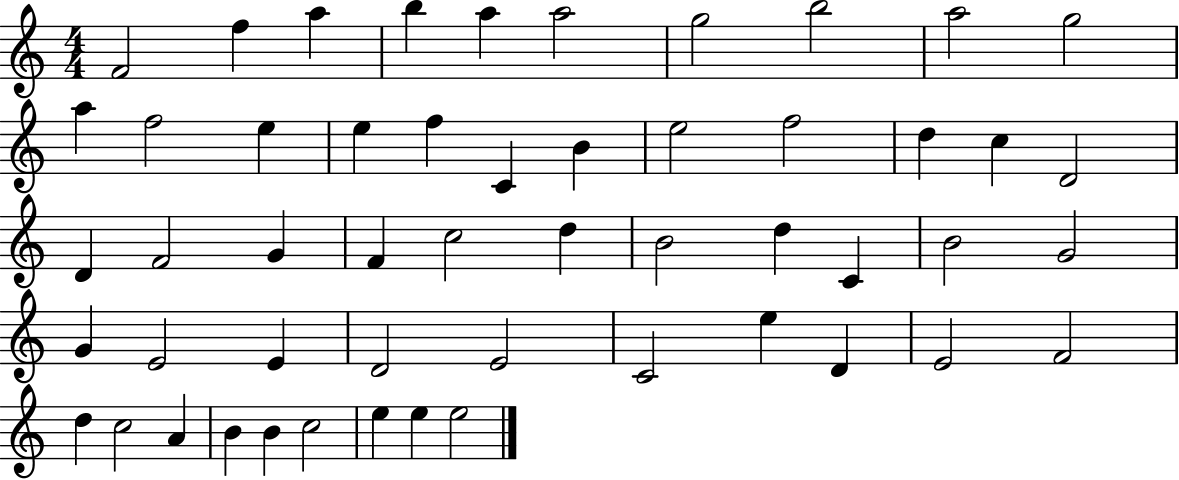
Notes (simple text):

F4/h F5/q A5/q B5/q A5/q A5/h G5/h B5/h A5/h G5/h A5/q F5/h E5/q E5/q F5/q C4/q B4/q E5/h F5/h D5/q C5/q D4/h D4/q F4/h G4/q F4/q C5/h D5/q B4/h D5/q C4/q B4/h G4/h G4/q E4/h E4/q D4/h E4/h C4/h E5/q D4/q E4/h F4/h D5/q C5/h A4/q B4/q B4/q C5/h E5/q E5/q E5/h